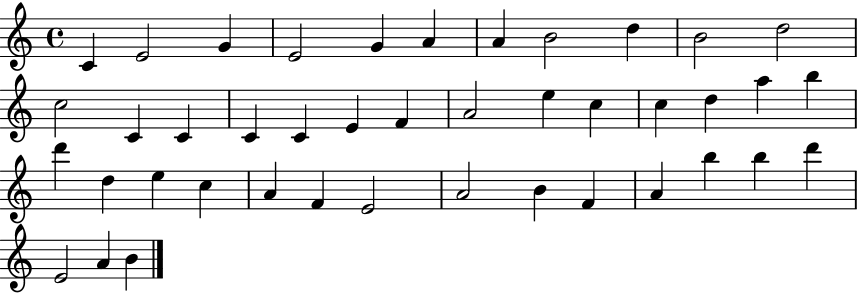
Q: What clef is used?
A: treble